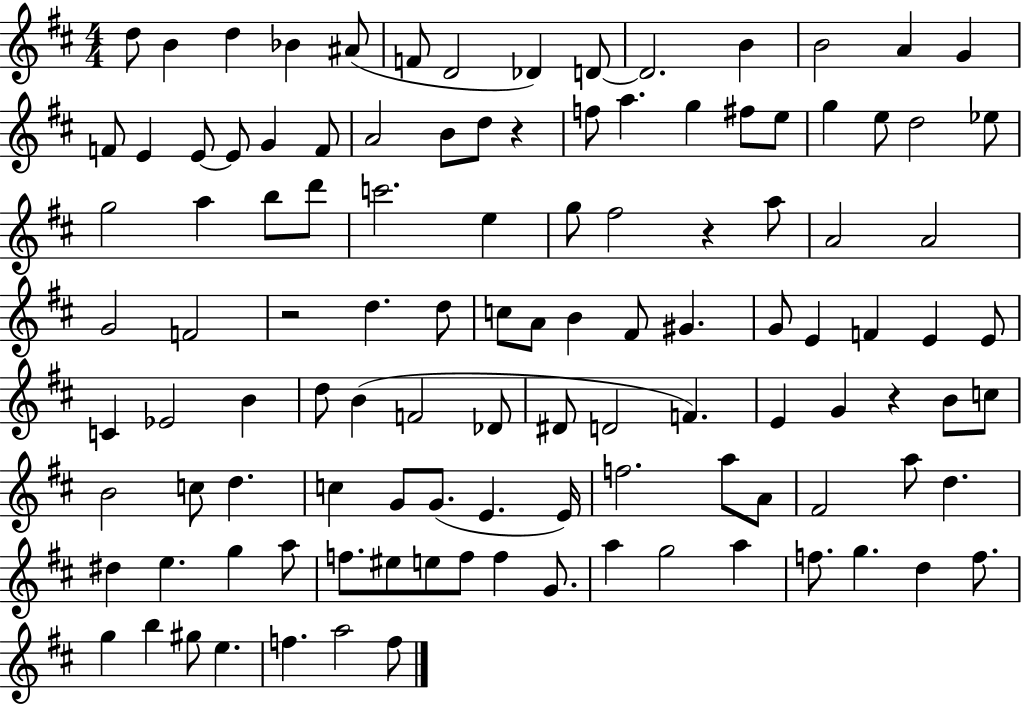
D5/e B4/q D5/q Bb4/q A#4/e F4/e D4/h Db4/q D4/e D4/h. B4/q B4/h A4/q G4/q F4/e E4/q E4/e E4/e G4/q F4/e A4/h B4/e D5/e R/q F5/e A5/q. G5/q F#5/e E5/e G5/q E5/e D5/h Eb5/e G5/h A5/q B5/e D6/e C6/h. E5/q G5/e F#5/h R/q A5/e A4/h A4/h G4/h F4/h R/h D5/q. D5/e C5/e A4/e B4/q F#4/e G#4/q. G4/e E4/q F4/q E4/q E4/e C4/q Eb4/h B4/q D5/e B4/q F4/h Db4/e D#4/e D4/h F4/q. E4/q G4/q R/q B4/e C5/e B4/h C5/e D5/q. C5/q G4/e G4/e. E4/q. E4/s F5/h. A5/e A4/e F#4/h A5/e D5/q. D#5/q E5/q. G5/q A5/e F5/e. E#5/e E5/e F5/e F5/q G4/e. A5/q G5/h A5/q F5/e. G5/q. D5/q F5/e. G5/q B5/q G#5/e E5/q. F5/q. A5/h F5/e